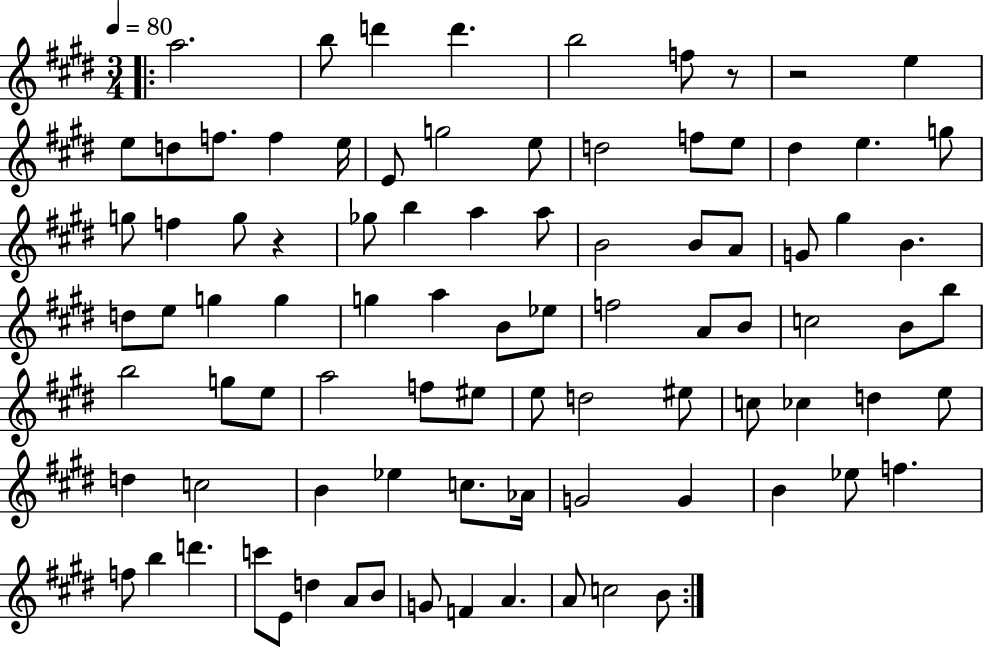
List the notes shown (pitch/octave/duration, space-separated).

A5/h. B5/e D6/q D6/q. B5/h F5/e R/e R/h E5/q E5/e D5/e F5/e. F5/q E5/s E4/e G5/h E5/e D5/h F5/e E5/e D#5/q E5/q. G5/e G5/e F5/q G5/e R/q Gb5/e B5/q A5/q A5/e B4/h B4/e A4/e G4/e G#5/q B4/q. D5/e E5/e G5/q G5/q G5/q A5/q B4/e Eb5/e F5/h A4/e B4/e C5/h B4/e B5/e B5/h G5/e E5/e A5/h F5/e E#5/e E5/e D5/h E#5/e C5/e Cb5/q D5/q E5/e D5/q C5/h B4/q Eb5/q C5/e. Ab4/s G4/h G4/q B4/q Eb5/e F5/q. F5/e B5/q D6/q. C6/e E4/e D5/q A4/e B4/e G4/e F4/q A4/q. A4/e C5/h B4/e